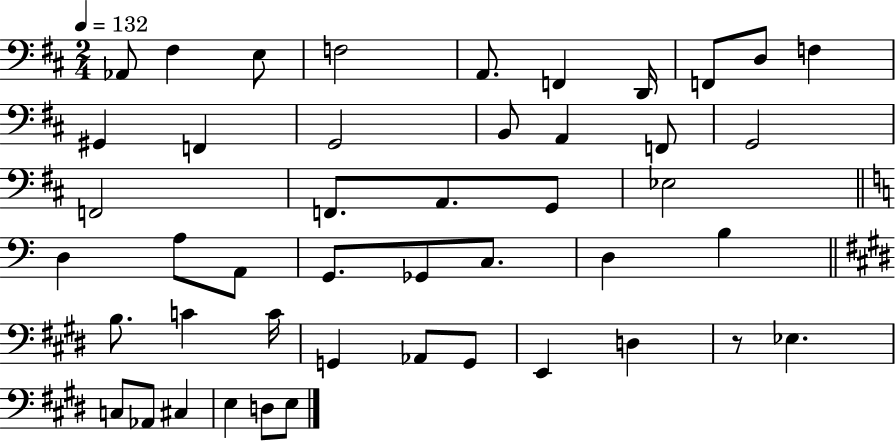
{
  \clef bass
  \numericTimeSignature
  \time 2/4
  \key d \major
  \tempo 4 = 132
  aes,8 fis4 e8 | f2 | a,8. f,4 d,16 | f,8 d8 f4 | \break gis,4 f,4 | g,2 | b,8 a,4 f,8 | g,2 | \break f,2 | f,8. a,8. g,8 | ees2 | \bar "||" \break \key a \minor d4 a8 a,8 | g,8. ges,8 c8. | d4 b4 | \bar "||" \break \key e \major b8. c'4 c'16 | g,4 aes,8 g,8 | e,4 d4 | r8 ees4. | \break c8 aes,8 cis4 | e4 d8 e8 | \bar "|."
}